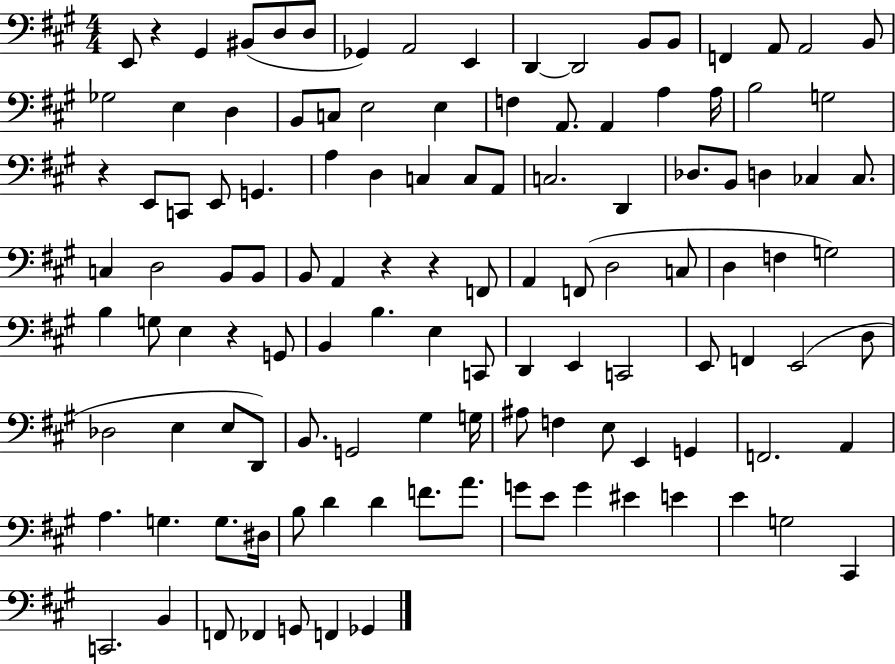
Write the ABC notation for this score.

X:1
T:
M:4/4
L:1/8
K:A clef=bass
E,, z2 G,,2 (^B,, D, D, | _G,,2) A,,4 E,,2 | D,,2- D,,4 B,, B,, | =F,,2 A,, A,,4 B,, |
_G,4 E,2 D,2 | B,, =C, E,4 E,2 | =F,2 A,,3/2 A,,2 A,2 A,/2 | B,4 =G,4 |
z2 E,, =C,, E,, =G,,3 | A,2 D,2 =C,2 =C, A,, | =C,6 D,,2 | _D,3/2 B,, =D,2 _C,2 _C,3/2 |
=C,2 D,4 B,, B,, | B,, A,,2 z2 z2 =F,, | A,,2 (=F,, D,4 =C, | D,2 =F,2 =G,4) |
B,2 =G, E,2 z2 =G,, | B,,2 B,3 E,2 =C,, | D,,2 E,,2 =C,,4 | E,, =F,,2 (E,,4 D, |
_D,4 E,2 E, =D,,) | B,,3/2 =G,,4 ^G,2 =G,/2 | ^A, =F,2 E, E,,2 =G,,2 | =F,,6 A,,2 |
A,3 =G,3 =G,3/2 ^D,/2 | B, D2 D2 =F3/2 A3/2 | =G E =G2 ^E2 =E2 | E2 =G,4 C,,2 |
=C,,6 B,,2 | =F,, _F,,2 =G,, =F,,2 _G,,2 |]